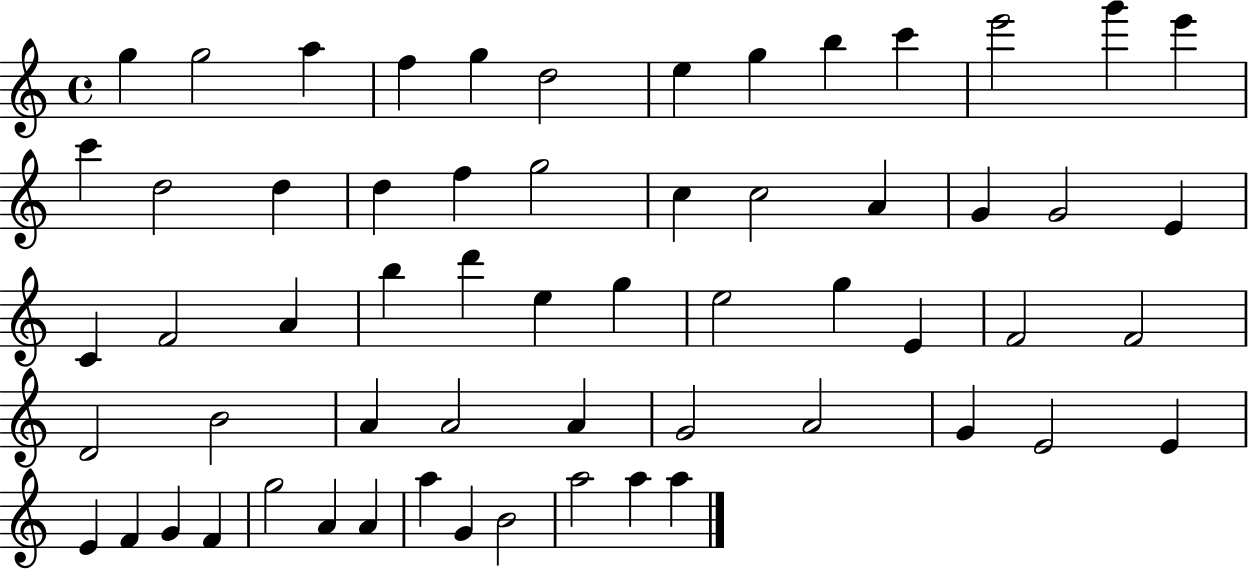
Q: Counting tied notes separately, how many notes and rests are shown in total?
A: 60